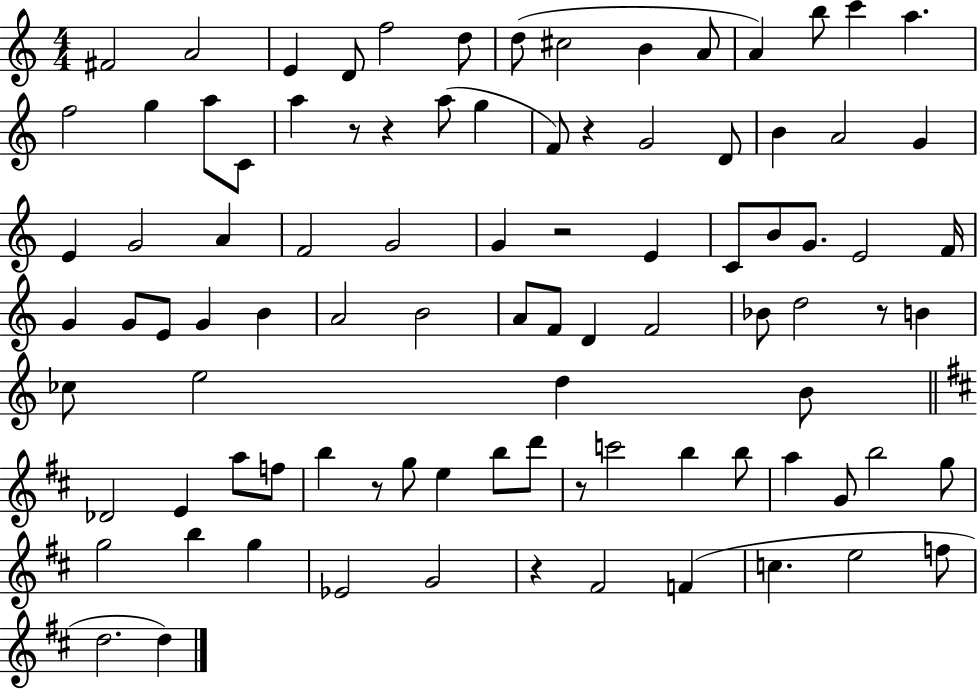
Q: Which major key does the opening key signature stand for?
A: C major